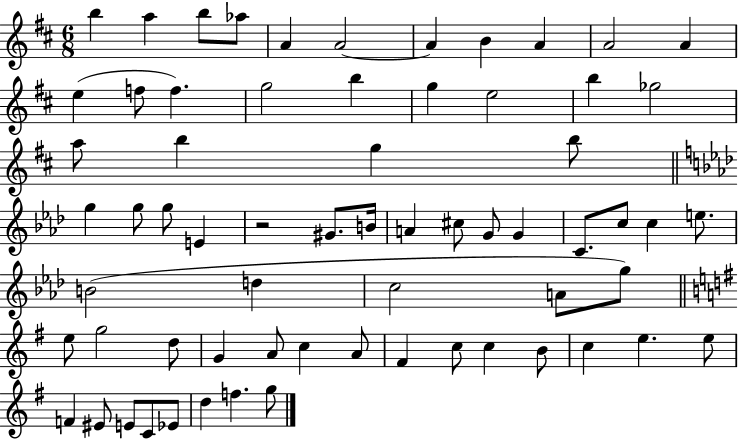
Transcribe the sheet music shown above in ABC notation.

X:1
T:
M:6/8
L:1/8
K:D
b2 a2 b _a | A2 A4- | A2 B2 A2 | A4 A2 |
(e2 =f =f3) | g4 b2 | g2 e4 | b2 _g4 |
a b2 g2 b ||
K:Ab
g2 g g =E2 | z4 ^G3/2 =B/2 | =A2 ^c G G2 | C3/2 c c2 =e3/2 |
(=B4 =d2 | c4 =A g) ||
K:Em
e g4 d | G2 A c2 A | F2 c c2 B | c2 e3 e |
=F2 ^E =E C _E | d2 =f3 g |]